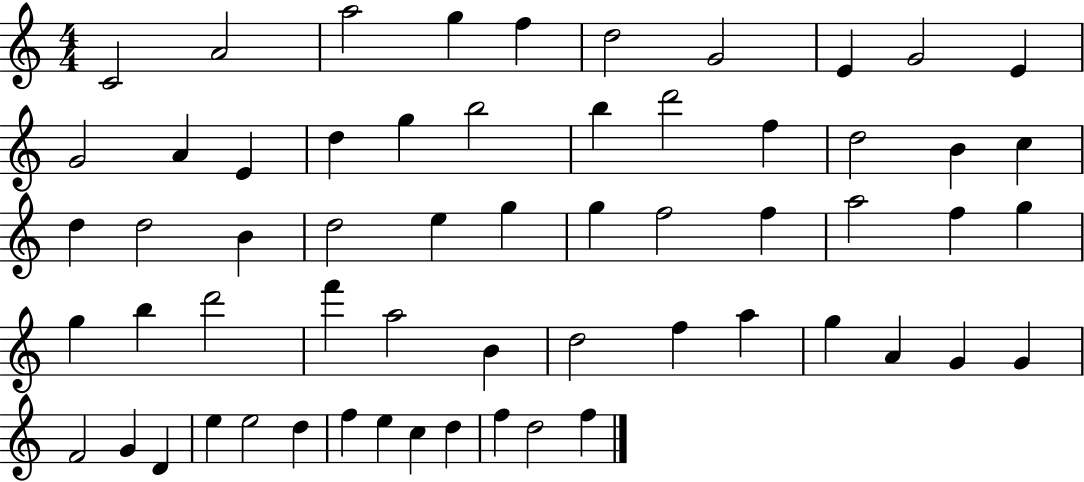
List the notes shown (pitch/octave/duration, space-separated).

C4/h A4/h A5/h G5/q F5/q D5/h G4/h E4/q G4/h E4/q G4/h A4/q E4/q D5/q G5/q B5/h B5/q D6/h F5/q D5/h B4/q C5/q D5/q D5/h B4/q D5/h E5/q G5/q G5/q F5/h F5/q A5/h F5/q G5/q G5/q B5/q D6/h F6/q A5/h B4/q D5/h F5/q A5/q G5/q A4/q G4/q G4/q F4/h G4/q D4/q E5/q E5/h D5/q F5/q E5/q C5/q D5/q F5/q D5/h F5/q